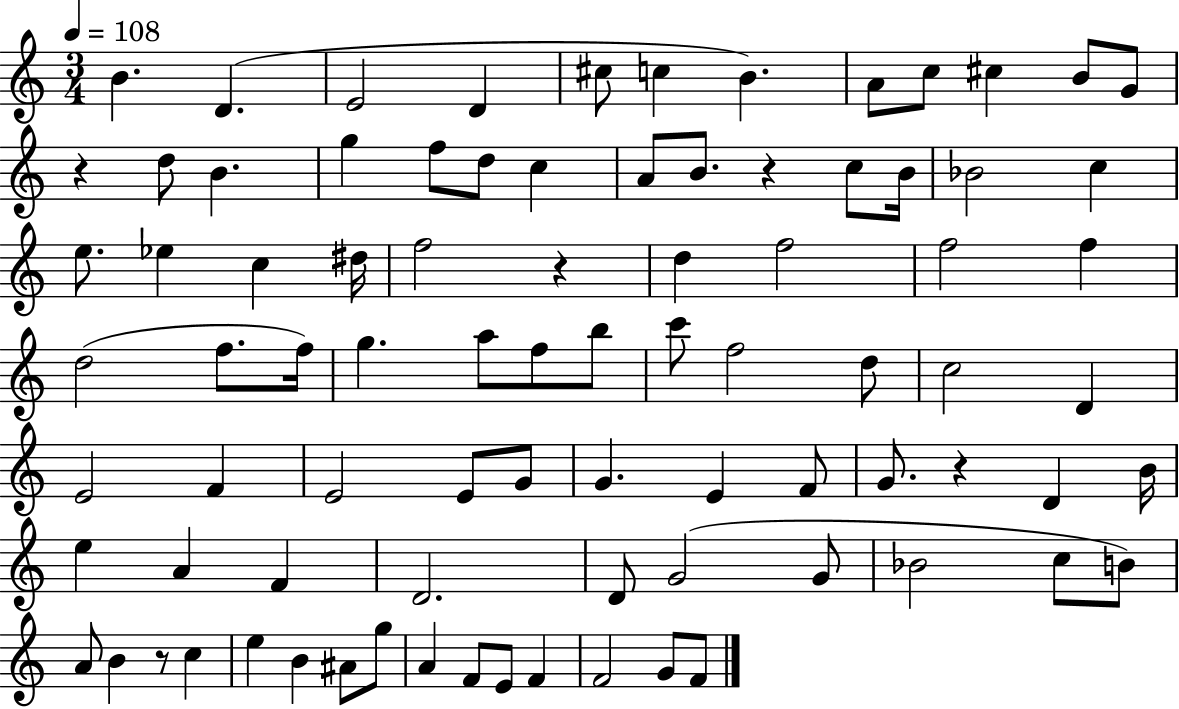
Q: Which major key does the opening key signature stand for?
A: C major